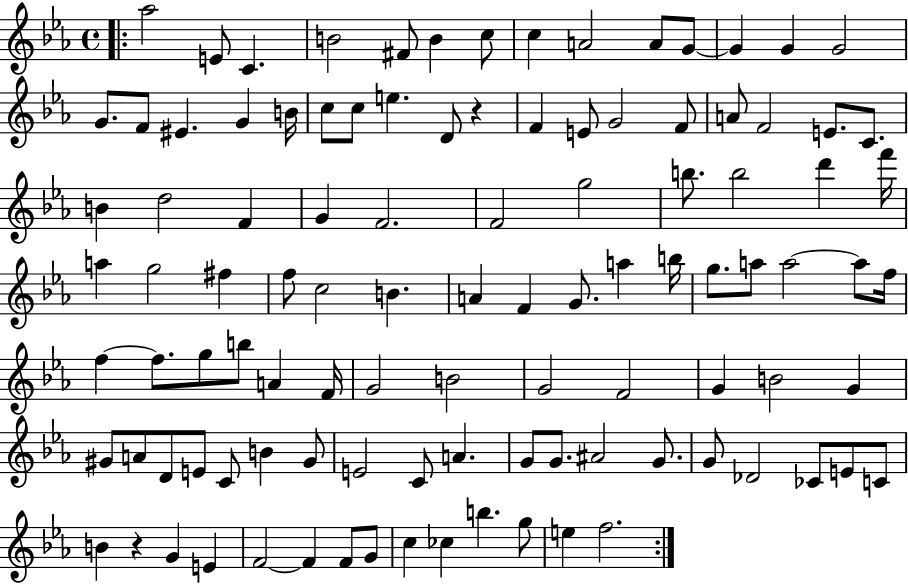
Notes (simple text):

Ab5/h E4/e C4/q. B4/h F#4/e B4/q C5/e C5/q A4/h A4/e G4/e G4/q G4/q G4/h G4/e. F4/e E#4/q. G4/q B4/s C5/e C5/e E5/q. D4/e R/q F4/q E4/e G4/h F4/e A4/e F4/h E4/e. C4/e. B4/q D5/h F4/q G4/q F4/h. F4/h G5/h B5/e. B5/h D6/q F6/s A5/q G5/h F#5/q F5/e C5/h B4/q. A4/q F4/q G4/e. A5/q B5/s G5/e. A5/e A5/h A5/e F5/s F5/q F5/e. G5/e B5/e A4/q F4/s G4/h B4/h G4/h F4/h G4/q B4/h G4/q G#4/e A4/e D4/e E4/e C4/e B4/q G#4/e E4/h C4/e A4/q. G4/e G4/e. A#4/h G4/e. G4/e Db4/h Cb4/e E4/e C4/e B4/q R/q G4/q E4/q F4/h F4/q F4/e G4/e C5/q Cb5/q B5/q. G5/e E5/q F5/h.